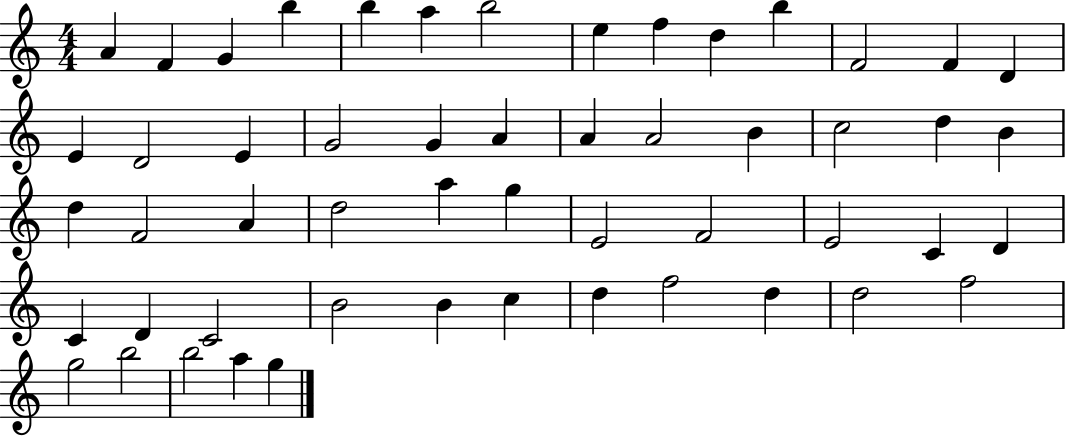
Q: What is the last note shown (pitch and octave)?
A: G5